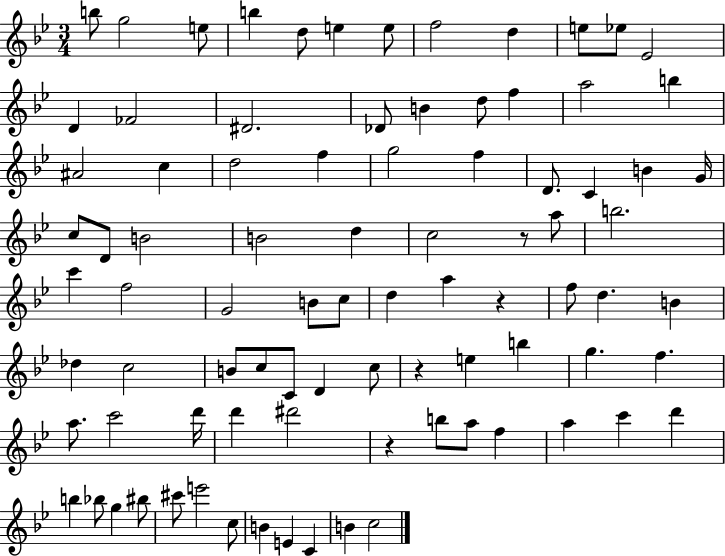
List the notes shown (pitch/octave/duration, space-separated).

B5/e G5/h E5/e B5/q D5/e E5/q E5/e F5/h D5/q E5/e Eb5/e Eb4/h D4/q Fb4/h D#4/h. Db4/e B4/q D5/e F5/q A5/h B5/q A#4/h C5/q D5/h F5/q G5/h F5/q D4/e. C4/q B4/q G4/s C5/e D4/e B4/h B4/h D5/q C5/h R/e A5/e B5/h. C6/q F5/h G4/h B4/e C5/e D5/q A5/q R/q F5/e D5/q. B4/q Db5/q C5/h B4/e C5/e C4/e D4/q C5/e R/q E5/q B5/q G5/q. F5/q. A5/e. C6/h D6/s D6/q D#6/h R/q B5/e A5/e F5/q A5/q C6/q D6/q B5/q Bb5/e G5/q B#5/e C#6/e E6/h C5/e B4/q E4/q C4/q B4/q C5/h